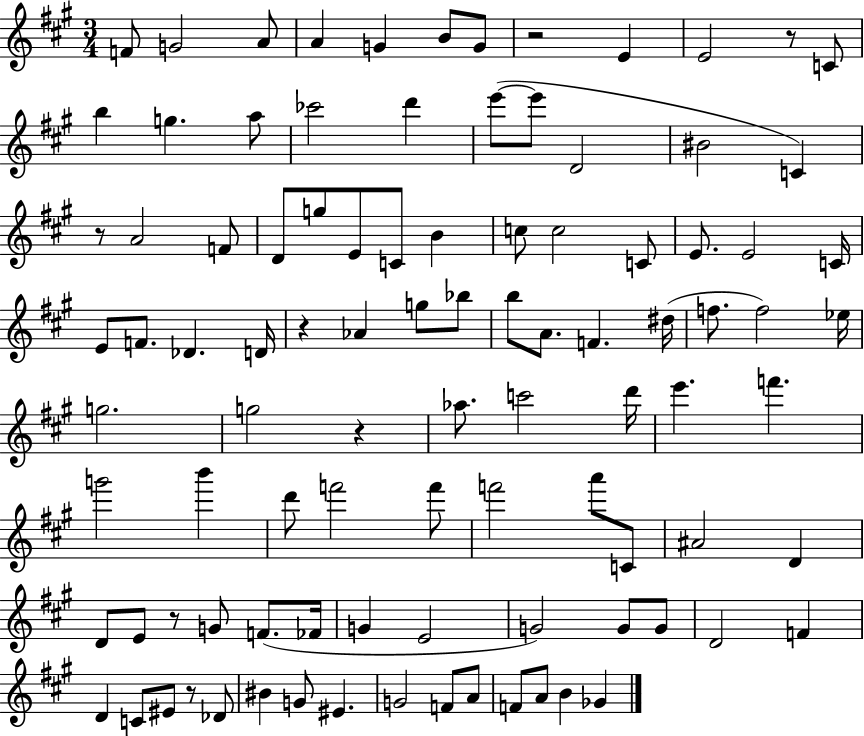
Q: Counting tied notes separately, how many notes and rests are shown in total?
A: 97